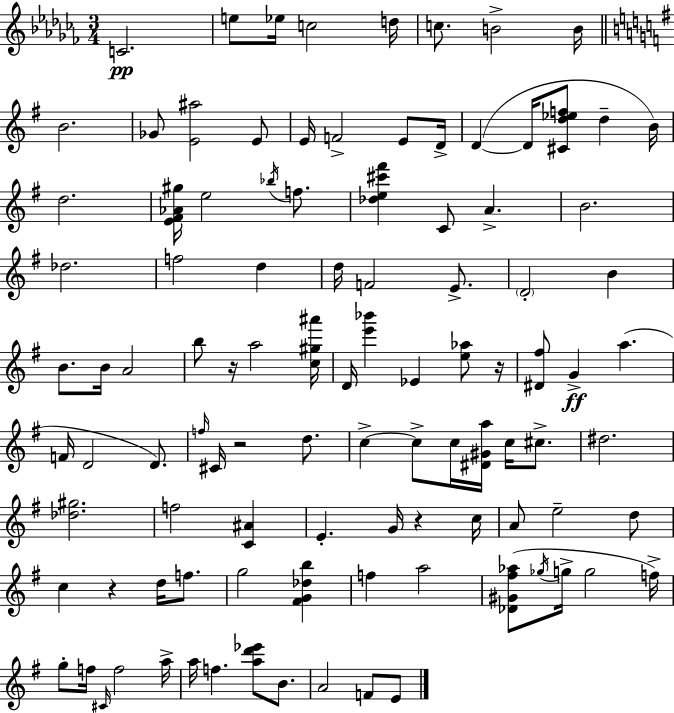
{
  \clef treble
  \numericTimeSignature
  \time 3/4
  \key aes \minor
  c'2.\pp | e''8 ees''16 c''2 d''16 | c''8. b'2-> b'16 | \bar "||" \break \key g \major b'2. | ges'8 <e' ais''>2 e'8 | e'16 f'2-> e'8 d'16-> | d'4~( d'16 <cis' d'' ees'' f''>8 d''4-- b'16) | \break d''2. | <e' fis' aes' gis''>16 e''2 \acciaccatura { bes''16 } f''8. | <des'' e'' cis''' fis'''>4 c'8 a'4.-> | b'2. | \break des''2. | f''2 d''4 | d''16 f'2 e'8.-> | \parenthesize d'2-. b'4 | \break b'8. b'16 a'2 | b''8 r16 a''2 <c'' gis'' ais'''>16 | d'16 <e''' bes'''>4 ees'4 <e'' aes''>8 r16 | <dis' fis''>8 g'4->\ff a''4.( | \break f'16 d'2 d'8.) | \grace { f''16 } cis'16 r2 d''8. | c''4->~ c''8-> c''16 <dis' gis' a''>16 c''16 cis''8.-> | dis''2. | \break <des'' gis''>2. | f''2 <c' ais'>4 | e'4.-. g'16 r4 c''16 | a'8 e''2-- d''8 | \break c''4 r4 d''16 f''8. | g''2 <fis' g' des'' b''>4 | f''4 a''2 | <des' gis' fis'' aes''>8( \acciaccatura { ges''16 } g''16-> g''2 f''16->) | \break g''8-. f''16 \grace { cis'16 } f''2 a''16-> | a''16 f''4. <a'' d''' ees'''>8 b'8. | a'2 f'8 e'8 | \bar "|."
}